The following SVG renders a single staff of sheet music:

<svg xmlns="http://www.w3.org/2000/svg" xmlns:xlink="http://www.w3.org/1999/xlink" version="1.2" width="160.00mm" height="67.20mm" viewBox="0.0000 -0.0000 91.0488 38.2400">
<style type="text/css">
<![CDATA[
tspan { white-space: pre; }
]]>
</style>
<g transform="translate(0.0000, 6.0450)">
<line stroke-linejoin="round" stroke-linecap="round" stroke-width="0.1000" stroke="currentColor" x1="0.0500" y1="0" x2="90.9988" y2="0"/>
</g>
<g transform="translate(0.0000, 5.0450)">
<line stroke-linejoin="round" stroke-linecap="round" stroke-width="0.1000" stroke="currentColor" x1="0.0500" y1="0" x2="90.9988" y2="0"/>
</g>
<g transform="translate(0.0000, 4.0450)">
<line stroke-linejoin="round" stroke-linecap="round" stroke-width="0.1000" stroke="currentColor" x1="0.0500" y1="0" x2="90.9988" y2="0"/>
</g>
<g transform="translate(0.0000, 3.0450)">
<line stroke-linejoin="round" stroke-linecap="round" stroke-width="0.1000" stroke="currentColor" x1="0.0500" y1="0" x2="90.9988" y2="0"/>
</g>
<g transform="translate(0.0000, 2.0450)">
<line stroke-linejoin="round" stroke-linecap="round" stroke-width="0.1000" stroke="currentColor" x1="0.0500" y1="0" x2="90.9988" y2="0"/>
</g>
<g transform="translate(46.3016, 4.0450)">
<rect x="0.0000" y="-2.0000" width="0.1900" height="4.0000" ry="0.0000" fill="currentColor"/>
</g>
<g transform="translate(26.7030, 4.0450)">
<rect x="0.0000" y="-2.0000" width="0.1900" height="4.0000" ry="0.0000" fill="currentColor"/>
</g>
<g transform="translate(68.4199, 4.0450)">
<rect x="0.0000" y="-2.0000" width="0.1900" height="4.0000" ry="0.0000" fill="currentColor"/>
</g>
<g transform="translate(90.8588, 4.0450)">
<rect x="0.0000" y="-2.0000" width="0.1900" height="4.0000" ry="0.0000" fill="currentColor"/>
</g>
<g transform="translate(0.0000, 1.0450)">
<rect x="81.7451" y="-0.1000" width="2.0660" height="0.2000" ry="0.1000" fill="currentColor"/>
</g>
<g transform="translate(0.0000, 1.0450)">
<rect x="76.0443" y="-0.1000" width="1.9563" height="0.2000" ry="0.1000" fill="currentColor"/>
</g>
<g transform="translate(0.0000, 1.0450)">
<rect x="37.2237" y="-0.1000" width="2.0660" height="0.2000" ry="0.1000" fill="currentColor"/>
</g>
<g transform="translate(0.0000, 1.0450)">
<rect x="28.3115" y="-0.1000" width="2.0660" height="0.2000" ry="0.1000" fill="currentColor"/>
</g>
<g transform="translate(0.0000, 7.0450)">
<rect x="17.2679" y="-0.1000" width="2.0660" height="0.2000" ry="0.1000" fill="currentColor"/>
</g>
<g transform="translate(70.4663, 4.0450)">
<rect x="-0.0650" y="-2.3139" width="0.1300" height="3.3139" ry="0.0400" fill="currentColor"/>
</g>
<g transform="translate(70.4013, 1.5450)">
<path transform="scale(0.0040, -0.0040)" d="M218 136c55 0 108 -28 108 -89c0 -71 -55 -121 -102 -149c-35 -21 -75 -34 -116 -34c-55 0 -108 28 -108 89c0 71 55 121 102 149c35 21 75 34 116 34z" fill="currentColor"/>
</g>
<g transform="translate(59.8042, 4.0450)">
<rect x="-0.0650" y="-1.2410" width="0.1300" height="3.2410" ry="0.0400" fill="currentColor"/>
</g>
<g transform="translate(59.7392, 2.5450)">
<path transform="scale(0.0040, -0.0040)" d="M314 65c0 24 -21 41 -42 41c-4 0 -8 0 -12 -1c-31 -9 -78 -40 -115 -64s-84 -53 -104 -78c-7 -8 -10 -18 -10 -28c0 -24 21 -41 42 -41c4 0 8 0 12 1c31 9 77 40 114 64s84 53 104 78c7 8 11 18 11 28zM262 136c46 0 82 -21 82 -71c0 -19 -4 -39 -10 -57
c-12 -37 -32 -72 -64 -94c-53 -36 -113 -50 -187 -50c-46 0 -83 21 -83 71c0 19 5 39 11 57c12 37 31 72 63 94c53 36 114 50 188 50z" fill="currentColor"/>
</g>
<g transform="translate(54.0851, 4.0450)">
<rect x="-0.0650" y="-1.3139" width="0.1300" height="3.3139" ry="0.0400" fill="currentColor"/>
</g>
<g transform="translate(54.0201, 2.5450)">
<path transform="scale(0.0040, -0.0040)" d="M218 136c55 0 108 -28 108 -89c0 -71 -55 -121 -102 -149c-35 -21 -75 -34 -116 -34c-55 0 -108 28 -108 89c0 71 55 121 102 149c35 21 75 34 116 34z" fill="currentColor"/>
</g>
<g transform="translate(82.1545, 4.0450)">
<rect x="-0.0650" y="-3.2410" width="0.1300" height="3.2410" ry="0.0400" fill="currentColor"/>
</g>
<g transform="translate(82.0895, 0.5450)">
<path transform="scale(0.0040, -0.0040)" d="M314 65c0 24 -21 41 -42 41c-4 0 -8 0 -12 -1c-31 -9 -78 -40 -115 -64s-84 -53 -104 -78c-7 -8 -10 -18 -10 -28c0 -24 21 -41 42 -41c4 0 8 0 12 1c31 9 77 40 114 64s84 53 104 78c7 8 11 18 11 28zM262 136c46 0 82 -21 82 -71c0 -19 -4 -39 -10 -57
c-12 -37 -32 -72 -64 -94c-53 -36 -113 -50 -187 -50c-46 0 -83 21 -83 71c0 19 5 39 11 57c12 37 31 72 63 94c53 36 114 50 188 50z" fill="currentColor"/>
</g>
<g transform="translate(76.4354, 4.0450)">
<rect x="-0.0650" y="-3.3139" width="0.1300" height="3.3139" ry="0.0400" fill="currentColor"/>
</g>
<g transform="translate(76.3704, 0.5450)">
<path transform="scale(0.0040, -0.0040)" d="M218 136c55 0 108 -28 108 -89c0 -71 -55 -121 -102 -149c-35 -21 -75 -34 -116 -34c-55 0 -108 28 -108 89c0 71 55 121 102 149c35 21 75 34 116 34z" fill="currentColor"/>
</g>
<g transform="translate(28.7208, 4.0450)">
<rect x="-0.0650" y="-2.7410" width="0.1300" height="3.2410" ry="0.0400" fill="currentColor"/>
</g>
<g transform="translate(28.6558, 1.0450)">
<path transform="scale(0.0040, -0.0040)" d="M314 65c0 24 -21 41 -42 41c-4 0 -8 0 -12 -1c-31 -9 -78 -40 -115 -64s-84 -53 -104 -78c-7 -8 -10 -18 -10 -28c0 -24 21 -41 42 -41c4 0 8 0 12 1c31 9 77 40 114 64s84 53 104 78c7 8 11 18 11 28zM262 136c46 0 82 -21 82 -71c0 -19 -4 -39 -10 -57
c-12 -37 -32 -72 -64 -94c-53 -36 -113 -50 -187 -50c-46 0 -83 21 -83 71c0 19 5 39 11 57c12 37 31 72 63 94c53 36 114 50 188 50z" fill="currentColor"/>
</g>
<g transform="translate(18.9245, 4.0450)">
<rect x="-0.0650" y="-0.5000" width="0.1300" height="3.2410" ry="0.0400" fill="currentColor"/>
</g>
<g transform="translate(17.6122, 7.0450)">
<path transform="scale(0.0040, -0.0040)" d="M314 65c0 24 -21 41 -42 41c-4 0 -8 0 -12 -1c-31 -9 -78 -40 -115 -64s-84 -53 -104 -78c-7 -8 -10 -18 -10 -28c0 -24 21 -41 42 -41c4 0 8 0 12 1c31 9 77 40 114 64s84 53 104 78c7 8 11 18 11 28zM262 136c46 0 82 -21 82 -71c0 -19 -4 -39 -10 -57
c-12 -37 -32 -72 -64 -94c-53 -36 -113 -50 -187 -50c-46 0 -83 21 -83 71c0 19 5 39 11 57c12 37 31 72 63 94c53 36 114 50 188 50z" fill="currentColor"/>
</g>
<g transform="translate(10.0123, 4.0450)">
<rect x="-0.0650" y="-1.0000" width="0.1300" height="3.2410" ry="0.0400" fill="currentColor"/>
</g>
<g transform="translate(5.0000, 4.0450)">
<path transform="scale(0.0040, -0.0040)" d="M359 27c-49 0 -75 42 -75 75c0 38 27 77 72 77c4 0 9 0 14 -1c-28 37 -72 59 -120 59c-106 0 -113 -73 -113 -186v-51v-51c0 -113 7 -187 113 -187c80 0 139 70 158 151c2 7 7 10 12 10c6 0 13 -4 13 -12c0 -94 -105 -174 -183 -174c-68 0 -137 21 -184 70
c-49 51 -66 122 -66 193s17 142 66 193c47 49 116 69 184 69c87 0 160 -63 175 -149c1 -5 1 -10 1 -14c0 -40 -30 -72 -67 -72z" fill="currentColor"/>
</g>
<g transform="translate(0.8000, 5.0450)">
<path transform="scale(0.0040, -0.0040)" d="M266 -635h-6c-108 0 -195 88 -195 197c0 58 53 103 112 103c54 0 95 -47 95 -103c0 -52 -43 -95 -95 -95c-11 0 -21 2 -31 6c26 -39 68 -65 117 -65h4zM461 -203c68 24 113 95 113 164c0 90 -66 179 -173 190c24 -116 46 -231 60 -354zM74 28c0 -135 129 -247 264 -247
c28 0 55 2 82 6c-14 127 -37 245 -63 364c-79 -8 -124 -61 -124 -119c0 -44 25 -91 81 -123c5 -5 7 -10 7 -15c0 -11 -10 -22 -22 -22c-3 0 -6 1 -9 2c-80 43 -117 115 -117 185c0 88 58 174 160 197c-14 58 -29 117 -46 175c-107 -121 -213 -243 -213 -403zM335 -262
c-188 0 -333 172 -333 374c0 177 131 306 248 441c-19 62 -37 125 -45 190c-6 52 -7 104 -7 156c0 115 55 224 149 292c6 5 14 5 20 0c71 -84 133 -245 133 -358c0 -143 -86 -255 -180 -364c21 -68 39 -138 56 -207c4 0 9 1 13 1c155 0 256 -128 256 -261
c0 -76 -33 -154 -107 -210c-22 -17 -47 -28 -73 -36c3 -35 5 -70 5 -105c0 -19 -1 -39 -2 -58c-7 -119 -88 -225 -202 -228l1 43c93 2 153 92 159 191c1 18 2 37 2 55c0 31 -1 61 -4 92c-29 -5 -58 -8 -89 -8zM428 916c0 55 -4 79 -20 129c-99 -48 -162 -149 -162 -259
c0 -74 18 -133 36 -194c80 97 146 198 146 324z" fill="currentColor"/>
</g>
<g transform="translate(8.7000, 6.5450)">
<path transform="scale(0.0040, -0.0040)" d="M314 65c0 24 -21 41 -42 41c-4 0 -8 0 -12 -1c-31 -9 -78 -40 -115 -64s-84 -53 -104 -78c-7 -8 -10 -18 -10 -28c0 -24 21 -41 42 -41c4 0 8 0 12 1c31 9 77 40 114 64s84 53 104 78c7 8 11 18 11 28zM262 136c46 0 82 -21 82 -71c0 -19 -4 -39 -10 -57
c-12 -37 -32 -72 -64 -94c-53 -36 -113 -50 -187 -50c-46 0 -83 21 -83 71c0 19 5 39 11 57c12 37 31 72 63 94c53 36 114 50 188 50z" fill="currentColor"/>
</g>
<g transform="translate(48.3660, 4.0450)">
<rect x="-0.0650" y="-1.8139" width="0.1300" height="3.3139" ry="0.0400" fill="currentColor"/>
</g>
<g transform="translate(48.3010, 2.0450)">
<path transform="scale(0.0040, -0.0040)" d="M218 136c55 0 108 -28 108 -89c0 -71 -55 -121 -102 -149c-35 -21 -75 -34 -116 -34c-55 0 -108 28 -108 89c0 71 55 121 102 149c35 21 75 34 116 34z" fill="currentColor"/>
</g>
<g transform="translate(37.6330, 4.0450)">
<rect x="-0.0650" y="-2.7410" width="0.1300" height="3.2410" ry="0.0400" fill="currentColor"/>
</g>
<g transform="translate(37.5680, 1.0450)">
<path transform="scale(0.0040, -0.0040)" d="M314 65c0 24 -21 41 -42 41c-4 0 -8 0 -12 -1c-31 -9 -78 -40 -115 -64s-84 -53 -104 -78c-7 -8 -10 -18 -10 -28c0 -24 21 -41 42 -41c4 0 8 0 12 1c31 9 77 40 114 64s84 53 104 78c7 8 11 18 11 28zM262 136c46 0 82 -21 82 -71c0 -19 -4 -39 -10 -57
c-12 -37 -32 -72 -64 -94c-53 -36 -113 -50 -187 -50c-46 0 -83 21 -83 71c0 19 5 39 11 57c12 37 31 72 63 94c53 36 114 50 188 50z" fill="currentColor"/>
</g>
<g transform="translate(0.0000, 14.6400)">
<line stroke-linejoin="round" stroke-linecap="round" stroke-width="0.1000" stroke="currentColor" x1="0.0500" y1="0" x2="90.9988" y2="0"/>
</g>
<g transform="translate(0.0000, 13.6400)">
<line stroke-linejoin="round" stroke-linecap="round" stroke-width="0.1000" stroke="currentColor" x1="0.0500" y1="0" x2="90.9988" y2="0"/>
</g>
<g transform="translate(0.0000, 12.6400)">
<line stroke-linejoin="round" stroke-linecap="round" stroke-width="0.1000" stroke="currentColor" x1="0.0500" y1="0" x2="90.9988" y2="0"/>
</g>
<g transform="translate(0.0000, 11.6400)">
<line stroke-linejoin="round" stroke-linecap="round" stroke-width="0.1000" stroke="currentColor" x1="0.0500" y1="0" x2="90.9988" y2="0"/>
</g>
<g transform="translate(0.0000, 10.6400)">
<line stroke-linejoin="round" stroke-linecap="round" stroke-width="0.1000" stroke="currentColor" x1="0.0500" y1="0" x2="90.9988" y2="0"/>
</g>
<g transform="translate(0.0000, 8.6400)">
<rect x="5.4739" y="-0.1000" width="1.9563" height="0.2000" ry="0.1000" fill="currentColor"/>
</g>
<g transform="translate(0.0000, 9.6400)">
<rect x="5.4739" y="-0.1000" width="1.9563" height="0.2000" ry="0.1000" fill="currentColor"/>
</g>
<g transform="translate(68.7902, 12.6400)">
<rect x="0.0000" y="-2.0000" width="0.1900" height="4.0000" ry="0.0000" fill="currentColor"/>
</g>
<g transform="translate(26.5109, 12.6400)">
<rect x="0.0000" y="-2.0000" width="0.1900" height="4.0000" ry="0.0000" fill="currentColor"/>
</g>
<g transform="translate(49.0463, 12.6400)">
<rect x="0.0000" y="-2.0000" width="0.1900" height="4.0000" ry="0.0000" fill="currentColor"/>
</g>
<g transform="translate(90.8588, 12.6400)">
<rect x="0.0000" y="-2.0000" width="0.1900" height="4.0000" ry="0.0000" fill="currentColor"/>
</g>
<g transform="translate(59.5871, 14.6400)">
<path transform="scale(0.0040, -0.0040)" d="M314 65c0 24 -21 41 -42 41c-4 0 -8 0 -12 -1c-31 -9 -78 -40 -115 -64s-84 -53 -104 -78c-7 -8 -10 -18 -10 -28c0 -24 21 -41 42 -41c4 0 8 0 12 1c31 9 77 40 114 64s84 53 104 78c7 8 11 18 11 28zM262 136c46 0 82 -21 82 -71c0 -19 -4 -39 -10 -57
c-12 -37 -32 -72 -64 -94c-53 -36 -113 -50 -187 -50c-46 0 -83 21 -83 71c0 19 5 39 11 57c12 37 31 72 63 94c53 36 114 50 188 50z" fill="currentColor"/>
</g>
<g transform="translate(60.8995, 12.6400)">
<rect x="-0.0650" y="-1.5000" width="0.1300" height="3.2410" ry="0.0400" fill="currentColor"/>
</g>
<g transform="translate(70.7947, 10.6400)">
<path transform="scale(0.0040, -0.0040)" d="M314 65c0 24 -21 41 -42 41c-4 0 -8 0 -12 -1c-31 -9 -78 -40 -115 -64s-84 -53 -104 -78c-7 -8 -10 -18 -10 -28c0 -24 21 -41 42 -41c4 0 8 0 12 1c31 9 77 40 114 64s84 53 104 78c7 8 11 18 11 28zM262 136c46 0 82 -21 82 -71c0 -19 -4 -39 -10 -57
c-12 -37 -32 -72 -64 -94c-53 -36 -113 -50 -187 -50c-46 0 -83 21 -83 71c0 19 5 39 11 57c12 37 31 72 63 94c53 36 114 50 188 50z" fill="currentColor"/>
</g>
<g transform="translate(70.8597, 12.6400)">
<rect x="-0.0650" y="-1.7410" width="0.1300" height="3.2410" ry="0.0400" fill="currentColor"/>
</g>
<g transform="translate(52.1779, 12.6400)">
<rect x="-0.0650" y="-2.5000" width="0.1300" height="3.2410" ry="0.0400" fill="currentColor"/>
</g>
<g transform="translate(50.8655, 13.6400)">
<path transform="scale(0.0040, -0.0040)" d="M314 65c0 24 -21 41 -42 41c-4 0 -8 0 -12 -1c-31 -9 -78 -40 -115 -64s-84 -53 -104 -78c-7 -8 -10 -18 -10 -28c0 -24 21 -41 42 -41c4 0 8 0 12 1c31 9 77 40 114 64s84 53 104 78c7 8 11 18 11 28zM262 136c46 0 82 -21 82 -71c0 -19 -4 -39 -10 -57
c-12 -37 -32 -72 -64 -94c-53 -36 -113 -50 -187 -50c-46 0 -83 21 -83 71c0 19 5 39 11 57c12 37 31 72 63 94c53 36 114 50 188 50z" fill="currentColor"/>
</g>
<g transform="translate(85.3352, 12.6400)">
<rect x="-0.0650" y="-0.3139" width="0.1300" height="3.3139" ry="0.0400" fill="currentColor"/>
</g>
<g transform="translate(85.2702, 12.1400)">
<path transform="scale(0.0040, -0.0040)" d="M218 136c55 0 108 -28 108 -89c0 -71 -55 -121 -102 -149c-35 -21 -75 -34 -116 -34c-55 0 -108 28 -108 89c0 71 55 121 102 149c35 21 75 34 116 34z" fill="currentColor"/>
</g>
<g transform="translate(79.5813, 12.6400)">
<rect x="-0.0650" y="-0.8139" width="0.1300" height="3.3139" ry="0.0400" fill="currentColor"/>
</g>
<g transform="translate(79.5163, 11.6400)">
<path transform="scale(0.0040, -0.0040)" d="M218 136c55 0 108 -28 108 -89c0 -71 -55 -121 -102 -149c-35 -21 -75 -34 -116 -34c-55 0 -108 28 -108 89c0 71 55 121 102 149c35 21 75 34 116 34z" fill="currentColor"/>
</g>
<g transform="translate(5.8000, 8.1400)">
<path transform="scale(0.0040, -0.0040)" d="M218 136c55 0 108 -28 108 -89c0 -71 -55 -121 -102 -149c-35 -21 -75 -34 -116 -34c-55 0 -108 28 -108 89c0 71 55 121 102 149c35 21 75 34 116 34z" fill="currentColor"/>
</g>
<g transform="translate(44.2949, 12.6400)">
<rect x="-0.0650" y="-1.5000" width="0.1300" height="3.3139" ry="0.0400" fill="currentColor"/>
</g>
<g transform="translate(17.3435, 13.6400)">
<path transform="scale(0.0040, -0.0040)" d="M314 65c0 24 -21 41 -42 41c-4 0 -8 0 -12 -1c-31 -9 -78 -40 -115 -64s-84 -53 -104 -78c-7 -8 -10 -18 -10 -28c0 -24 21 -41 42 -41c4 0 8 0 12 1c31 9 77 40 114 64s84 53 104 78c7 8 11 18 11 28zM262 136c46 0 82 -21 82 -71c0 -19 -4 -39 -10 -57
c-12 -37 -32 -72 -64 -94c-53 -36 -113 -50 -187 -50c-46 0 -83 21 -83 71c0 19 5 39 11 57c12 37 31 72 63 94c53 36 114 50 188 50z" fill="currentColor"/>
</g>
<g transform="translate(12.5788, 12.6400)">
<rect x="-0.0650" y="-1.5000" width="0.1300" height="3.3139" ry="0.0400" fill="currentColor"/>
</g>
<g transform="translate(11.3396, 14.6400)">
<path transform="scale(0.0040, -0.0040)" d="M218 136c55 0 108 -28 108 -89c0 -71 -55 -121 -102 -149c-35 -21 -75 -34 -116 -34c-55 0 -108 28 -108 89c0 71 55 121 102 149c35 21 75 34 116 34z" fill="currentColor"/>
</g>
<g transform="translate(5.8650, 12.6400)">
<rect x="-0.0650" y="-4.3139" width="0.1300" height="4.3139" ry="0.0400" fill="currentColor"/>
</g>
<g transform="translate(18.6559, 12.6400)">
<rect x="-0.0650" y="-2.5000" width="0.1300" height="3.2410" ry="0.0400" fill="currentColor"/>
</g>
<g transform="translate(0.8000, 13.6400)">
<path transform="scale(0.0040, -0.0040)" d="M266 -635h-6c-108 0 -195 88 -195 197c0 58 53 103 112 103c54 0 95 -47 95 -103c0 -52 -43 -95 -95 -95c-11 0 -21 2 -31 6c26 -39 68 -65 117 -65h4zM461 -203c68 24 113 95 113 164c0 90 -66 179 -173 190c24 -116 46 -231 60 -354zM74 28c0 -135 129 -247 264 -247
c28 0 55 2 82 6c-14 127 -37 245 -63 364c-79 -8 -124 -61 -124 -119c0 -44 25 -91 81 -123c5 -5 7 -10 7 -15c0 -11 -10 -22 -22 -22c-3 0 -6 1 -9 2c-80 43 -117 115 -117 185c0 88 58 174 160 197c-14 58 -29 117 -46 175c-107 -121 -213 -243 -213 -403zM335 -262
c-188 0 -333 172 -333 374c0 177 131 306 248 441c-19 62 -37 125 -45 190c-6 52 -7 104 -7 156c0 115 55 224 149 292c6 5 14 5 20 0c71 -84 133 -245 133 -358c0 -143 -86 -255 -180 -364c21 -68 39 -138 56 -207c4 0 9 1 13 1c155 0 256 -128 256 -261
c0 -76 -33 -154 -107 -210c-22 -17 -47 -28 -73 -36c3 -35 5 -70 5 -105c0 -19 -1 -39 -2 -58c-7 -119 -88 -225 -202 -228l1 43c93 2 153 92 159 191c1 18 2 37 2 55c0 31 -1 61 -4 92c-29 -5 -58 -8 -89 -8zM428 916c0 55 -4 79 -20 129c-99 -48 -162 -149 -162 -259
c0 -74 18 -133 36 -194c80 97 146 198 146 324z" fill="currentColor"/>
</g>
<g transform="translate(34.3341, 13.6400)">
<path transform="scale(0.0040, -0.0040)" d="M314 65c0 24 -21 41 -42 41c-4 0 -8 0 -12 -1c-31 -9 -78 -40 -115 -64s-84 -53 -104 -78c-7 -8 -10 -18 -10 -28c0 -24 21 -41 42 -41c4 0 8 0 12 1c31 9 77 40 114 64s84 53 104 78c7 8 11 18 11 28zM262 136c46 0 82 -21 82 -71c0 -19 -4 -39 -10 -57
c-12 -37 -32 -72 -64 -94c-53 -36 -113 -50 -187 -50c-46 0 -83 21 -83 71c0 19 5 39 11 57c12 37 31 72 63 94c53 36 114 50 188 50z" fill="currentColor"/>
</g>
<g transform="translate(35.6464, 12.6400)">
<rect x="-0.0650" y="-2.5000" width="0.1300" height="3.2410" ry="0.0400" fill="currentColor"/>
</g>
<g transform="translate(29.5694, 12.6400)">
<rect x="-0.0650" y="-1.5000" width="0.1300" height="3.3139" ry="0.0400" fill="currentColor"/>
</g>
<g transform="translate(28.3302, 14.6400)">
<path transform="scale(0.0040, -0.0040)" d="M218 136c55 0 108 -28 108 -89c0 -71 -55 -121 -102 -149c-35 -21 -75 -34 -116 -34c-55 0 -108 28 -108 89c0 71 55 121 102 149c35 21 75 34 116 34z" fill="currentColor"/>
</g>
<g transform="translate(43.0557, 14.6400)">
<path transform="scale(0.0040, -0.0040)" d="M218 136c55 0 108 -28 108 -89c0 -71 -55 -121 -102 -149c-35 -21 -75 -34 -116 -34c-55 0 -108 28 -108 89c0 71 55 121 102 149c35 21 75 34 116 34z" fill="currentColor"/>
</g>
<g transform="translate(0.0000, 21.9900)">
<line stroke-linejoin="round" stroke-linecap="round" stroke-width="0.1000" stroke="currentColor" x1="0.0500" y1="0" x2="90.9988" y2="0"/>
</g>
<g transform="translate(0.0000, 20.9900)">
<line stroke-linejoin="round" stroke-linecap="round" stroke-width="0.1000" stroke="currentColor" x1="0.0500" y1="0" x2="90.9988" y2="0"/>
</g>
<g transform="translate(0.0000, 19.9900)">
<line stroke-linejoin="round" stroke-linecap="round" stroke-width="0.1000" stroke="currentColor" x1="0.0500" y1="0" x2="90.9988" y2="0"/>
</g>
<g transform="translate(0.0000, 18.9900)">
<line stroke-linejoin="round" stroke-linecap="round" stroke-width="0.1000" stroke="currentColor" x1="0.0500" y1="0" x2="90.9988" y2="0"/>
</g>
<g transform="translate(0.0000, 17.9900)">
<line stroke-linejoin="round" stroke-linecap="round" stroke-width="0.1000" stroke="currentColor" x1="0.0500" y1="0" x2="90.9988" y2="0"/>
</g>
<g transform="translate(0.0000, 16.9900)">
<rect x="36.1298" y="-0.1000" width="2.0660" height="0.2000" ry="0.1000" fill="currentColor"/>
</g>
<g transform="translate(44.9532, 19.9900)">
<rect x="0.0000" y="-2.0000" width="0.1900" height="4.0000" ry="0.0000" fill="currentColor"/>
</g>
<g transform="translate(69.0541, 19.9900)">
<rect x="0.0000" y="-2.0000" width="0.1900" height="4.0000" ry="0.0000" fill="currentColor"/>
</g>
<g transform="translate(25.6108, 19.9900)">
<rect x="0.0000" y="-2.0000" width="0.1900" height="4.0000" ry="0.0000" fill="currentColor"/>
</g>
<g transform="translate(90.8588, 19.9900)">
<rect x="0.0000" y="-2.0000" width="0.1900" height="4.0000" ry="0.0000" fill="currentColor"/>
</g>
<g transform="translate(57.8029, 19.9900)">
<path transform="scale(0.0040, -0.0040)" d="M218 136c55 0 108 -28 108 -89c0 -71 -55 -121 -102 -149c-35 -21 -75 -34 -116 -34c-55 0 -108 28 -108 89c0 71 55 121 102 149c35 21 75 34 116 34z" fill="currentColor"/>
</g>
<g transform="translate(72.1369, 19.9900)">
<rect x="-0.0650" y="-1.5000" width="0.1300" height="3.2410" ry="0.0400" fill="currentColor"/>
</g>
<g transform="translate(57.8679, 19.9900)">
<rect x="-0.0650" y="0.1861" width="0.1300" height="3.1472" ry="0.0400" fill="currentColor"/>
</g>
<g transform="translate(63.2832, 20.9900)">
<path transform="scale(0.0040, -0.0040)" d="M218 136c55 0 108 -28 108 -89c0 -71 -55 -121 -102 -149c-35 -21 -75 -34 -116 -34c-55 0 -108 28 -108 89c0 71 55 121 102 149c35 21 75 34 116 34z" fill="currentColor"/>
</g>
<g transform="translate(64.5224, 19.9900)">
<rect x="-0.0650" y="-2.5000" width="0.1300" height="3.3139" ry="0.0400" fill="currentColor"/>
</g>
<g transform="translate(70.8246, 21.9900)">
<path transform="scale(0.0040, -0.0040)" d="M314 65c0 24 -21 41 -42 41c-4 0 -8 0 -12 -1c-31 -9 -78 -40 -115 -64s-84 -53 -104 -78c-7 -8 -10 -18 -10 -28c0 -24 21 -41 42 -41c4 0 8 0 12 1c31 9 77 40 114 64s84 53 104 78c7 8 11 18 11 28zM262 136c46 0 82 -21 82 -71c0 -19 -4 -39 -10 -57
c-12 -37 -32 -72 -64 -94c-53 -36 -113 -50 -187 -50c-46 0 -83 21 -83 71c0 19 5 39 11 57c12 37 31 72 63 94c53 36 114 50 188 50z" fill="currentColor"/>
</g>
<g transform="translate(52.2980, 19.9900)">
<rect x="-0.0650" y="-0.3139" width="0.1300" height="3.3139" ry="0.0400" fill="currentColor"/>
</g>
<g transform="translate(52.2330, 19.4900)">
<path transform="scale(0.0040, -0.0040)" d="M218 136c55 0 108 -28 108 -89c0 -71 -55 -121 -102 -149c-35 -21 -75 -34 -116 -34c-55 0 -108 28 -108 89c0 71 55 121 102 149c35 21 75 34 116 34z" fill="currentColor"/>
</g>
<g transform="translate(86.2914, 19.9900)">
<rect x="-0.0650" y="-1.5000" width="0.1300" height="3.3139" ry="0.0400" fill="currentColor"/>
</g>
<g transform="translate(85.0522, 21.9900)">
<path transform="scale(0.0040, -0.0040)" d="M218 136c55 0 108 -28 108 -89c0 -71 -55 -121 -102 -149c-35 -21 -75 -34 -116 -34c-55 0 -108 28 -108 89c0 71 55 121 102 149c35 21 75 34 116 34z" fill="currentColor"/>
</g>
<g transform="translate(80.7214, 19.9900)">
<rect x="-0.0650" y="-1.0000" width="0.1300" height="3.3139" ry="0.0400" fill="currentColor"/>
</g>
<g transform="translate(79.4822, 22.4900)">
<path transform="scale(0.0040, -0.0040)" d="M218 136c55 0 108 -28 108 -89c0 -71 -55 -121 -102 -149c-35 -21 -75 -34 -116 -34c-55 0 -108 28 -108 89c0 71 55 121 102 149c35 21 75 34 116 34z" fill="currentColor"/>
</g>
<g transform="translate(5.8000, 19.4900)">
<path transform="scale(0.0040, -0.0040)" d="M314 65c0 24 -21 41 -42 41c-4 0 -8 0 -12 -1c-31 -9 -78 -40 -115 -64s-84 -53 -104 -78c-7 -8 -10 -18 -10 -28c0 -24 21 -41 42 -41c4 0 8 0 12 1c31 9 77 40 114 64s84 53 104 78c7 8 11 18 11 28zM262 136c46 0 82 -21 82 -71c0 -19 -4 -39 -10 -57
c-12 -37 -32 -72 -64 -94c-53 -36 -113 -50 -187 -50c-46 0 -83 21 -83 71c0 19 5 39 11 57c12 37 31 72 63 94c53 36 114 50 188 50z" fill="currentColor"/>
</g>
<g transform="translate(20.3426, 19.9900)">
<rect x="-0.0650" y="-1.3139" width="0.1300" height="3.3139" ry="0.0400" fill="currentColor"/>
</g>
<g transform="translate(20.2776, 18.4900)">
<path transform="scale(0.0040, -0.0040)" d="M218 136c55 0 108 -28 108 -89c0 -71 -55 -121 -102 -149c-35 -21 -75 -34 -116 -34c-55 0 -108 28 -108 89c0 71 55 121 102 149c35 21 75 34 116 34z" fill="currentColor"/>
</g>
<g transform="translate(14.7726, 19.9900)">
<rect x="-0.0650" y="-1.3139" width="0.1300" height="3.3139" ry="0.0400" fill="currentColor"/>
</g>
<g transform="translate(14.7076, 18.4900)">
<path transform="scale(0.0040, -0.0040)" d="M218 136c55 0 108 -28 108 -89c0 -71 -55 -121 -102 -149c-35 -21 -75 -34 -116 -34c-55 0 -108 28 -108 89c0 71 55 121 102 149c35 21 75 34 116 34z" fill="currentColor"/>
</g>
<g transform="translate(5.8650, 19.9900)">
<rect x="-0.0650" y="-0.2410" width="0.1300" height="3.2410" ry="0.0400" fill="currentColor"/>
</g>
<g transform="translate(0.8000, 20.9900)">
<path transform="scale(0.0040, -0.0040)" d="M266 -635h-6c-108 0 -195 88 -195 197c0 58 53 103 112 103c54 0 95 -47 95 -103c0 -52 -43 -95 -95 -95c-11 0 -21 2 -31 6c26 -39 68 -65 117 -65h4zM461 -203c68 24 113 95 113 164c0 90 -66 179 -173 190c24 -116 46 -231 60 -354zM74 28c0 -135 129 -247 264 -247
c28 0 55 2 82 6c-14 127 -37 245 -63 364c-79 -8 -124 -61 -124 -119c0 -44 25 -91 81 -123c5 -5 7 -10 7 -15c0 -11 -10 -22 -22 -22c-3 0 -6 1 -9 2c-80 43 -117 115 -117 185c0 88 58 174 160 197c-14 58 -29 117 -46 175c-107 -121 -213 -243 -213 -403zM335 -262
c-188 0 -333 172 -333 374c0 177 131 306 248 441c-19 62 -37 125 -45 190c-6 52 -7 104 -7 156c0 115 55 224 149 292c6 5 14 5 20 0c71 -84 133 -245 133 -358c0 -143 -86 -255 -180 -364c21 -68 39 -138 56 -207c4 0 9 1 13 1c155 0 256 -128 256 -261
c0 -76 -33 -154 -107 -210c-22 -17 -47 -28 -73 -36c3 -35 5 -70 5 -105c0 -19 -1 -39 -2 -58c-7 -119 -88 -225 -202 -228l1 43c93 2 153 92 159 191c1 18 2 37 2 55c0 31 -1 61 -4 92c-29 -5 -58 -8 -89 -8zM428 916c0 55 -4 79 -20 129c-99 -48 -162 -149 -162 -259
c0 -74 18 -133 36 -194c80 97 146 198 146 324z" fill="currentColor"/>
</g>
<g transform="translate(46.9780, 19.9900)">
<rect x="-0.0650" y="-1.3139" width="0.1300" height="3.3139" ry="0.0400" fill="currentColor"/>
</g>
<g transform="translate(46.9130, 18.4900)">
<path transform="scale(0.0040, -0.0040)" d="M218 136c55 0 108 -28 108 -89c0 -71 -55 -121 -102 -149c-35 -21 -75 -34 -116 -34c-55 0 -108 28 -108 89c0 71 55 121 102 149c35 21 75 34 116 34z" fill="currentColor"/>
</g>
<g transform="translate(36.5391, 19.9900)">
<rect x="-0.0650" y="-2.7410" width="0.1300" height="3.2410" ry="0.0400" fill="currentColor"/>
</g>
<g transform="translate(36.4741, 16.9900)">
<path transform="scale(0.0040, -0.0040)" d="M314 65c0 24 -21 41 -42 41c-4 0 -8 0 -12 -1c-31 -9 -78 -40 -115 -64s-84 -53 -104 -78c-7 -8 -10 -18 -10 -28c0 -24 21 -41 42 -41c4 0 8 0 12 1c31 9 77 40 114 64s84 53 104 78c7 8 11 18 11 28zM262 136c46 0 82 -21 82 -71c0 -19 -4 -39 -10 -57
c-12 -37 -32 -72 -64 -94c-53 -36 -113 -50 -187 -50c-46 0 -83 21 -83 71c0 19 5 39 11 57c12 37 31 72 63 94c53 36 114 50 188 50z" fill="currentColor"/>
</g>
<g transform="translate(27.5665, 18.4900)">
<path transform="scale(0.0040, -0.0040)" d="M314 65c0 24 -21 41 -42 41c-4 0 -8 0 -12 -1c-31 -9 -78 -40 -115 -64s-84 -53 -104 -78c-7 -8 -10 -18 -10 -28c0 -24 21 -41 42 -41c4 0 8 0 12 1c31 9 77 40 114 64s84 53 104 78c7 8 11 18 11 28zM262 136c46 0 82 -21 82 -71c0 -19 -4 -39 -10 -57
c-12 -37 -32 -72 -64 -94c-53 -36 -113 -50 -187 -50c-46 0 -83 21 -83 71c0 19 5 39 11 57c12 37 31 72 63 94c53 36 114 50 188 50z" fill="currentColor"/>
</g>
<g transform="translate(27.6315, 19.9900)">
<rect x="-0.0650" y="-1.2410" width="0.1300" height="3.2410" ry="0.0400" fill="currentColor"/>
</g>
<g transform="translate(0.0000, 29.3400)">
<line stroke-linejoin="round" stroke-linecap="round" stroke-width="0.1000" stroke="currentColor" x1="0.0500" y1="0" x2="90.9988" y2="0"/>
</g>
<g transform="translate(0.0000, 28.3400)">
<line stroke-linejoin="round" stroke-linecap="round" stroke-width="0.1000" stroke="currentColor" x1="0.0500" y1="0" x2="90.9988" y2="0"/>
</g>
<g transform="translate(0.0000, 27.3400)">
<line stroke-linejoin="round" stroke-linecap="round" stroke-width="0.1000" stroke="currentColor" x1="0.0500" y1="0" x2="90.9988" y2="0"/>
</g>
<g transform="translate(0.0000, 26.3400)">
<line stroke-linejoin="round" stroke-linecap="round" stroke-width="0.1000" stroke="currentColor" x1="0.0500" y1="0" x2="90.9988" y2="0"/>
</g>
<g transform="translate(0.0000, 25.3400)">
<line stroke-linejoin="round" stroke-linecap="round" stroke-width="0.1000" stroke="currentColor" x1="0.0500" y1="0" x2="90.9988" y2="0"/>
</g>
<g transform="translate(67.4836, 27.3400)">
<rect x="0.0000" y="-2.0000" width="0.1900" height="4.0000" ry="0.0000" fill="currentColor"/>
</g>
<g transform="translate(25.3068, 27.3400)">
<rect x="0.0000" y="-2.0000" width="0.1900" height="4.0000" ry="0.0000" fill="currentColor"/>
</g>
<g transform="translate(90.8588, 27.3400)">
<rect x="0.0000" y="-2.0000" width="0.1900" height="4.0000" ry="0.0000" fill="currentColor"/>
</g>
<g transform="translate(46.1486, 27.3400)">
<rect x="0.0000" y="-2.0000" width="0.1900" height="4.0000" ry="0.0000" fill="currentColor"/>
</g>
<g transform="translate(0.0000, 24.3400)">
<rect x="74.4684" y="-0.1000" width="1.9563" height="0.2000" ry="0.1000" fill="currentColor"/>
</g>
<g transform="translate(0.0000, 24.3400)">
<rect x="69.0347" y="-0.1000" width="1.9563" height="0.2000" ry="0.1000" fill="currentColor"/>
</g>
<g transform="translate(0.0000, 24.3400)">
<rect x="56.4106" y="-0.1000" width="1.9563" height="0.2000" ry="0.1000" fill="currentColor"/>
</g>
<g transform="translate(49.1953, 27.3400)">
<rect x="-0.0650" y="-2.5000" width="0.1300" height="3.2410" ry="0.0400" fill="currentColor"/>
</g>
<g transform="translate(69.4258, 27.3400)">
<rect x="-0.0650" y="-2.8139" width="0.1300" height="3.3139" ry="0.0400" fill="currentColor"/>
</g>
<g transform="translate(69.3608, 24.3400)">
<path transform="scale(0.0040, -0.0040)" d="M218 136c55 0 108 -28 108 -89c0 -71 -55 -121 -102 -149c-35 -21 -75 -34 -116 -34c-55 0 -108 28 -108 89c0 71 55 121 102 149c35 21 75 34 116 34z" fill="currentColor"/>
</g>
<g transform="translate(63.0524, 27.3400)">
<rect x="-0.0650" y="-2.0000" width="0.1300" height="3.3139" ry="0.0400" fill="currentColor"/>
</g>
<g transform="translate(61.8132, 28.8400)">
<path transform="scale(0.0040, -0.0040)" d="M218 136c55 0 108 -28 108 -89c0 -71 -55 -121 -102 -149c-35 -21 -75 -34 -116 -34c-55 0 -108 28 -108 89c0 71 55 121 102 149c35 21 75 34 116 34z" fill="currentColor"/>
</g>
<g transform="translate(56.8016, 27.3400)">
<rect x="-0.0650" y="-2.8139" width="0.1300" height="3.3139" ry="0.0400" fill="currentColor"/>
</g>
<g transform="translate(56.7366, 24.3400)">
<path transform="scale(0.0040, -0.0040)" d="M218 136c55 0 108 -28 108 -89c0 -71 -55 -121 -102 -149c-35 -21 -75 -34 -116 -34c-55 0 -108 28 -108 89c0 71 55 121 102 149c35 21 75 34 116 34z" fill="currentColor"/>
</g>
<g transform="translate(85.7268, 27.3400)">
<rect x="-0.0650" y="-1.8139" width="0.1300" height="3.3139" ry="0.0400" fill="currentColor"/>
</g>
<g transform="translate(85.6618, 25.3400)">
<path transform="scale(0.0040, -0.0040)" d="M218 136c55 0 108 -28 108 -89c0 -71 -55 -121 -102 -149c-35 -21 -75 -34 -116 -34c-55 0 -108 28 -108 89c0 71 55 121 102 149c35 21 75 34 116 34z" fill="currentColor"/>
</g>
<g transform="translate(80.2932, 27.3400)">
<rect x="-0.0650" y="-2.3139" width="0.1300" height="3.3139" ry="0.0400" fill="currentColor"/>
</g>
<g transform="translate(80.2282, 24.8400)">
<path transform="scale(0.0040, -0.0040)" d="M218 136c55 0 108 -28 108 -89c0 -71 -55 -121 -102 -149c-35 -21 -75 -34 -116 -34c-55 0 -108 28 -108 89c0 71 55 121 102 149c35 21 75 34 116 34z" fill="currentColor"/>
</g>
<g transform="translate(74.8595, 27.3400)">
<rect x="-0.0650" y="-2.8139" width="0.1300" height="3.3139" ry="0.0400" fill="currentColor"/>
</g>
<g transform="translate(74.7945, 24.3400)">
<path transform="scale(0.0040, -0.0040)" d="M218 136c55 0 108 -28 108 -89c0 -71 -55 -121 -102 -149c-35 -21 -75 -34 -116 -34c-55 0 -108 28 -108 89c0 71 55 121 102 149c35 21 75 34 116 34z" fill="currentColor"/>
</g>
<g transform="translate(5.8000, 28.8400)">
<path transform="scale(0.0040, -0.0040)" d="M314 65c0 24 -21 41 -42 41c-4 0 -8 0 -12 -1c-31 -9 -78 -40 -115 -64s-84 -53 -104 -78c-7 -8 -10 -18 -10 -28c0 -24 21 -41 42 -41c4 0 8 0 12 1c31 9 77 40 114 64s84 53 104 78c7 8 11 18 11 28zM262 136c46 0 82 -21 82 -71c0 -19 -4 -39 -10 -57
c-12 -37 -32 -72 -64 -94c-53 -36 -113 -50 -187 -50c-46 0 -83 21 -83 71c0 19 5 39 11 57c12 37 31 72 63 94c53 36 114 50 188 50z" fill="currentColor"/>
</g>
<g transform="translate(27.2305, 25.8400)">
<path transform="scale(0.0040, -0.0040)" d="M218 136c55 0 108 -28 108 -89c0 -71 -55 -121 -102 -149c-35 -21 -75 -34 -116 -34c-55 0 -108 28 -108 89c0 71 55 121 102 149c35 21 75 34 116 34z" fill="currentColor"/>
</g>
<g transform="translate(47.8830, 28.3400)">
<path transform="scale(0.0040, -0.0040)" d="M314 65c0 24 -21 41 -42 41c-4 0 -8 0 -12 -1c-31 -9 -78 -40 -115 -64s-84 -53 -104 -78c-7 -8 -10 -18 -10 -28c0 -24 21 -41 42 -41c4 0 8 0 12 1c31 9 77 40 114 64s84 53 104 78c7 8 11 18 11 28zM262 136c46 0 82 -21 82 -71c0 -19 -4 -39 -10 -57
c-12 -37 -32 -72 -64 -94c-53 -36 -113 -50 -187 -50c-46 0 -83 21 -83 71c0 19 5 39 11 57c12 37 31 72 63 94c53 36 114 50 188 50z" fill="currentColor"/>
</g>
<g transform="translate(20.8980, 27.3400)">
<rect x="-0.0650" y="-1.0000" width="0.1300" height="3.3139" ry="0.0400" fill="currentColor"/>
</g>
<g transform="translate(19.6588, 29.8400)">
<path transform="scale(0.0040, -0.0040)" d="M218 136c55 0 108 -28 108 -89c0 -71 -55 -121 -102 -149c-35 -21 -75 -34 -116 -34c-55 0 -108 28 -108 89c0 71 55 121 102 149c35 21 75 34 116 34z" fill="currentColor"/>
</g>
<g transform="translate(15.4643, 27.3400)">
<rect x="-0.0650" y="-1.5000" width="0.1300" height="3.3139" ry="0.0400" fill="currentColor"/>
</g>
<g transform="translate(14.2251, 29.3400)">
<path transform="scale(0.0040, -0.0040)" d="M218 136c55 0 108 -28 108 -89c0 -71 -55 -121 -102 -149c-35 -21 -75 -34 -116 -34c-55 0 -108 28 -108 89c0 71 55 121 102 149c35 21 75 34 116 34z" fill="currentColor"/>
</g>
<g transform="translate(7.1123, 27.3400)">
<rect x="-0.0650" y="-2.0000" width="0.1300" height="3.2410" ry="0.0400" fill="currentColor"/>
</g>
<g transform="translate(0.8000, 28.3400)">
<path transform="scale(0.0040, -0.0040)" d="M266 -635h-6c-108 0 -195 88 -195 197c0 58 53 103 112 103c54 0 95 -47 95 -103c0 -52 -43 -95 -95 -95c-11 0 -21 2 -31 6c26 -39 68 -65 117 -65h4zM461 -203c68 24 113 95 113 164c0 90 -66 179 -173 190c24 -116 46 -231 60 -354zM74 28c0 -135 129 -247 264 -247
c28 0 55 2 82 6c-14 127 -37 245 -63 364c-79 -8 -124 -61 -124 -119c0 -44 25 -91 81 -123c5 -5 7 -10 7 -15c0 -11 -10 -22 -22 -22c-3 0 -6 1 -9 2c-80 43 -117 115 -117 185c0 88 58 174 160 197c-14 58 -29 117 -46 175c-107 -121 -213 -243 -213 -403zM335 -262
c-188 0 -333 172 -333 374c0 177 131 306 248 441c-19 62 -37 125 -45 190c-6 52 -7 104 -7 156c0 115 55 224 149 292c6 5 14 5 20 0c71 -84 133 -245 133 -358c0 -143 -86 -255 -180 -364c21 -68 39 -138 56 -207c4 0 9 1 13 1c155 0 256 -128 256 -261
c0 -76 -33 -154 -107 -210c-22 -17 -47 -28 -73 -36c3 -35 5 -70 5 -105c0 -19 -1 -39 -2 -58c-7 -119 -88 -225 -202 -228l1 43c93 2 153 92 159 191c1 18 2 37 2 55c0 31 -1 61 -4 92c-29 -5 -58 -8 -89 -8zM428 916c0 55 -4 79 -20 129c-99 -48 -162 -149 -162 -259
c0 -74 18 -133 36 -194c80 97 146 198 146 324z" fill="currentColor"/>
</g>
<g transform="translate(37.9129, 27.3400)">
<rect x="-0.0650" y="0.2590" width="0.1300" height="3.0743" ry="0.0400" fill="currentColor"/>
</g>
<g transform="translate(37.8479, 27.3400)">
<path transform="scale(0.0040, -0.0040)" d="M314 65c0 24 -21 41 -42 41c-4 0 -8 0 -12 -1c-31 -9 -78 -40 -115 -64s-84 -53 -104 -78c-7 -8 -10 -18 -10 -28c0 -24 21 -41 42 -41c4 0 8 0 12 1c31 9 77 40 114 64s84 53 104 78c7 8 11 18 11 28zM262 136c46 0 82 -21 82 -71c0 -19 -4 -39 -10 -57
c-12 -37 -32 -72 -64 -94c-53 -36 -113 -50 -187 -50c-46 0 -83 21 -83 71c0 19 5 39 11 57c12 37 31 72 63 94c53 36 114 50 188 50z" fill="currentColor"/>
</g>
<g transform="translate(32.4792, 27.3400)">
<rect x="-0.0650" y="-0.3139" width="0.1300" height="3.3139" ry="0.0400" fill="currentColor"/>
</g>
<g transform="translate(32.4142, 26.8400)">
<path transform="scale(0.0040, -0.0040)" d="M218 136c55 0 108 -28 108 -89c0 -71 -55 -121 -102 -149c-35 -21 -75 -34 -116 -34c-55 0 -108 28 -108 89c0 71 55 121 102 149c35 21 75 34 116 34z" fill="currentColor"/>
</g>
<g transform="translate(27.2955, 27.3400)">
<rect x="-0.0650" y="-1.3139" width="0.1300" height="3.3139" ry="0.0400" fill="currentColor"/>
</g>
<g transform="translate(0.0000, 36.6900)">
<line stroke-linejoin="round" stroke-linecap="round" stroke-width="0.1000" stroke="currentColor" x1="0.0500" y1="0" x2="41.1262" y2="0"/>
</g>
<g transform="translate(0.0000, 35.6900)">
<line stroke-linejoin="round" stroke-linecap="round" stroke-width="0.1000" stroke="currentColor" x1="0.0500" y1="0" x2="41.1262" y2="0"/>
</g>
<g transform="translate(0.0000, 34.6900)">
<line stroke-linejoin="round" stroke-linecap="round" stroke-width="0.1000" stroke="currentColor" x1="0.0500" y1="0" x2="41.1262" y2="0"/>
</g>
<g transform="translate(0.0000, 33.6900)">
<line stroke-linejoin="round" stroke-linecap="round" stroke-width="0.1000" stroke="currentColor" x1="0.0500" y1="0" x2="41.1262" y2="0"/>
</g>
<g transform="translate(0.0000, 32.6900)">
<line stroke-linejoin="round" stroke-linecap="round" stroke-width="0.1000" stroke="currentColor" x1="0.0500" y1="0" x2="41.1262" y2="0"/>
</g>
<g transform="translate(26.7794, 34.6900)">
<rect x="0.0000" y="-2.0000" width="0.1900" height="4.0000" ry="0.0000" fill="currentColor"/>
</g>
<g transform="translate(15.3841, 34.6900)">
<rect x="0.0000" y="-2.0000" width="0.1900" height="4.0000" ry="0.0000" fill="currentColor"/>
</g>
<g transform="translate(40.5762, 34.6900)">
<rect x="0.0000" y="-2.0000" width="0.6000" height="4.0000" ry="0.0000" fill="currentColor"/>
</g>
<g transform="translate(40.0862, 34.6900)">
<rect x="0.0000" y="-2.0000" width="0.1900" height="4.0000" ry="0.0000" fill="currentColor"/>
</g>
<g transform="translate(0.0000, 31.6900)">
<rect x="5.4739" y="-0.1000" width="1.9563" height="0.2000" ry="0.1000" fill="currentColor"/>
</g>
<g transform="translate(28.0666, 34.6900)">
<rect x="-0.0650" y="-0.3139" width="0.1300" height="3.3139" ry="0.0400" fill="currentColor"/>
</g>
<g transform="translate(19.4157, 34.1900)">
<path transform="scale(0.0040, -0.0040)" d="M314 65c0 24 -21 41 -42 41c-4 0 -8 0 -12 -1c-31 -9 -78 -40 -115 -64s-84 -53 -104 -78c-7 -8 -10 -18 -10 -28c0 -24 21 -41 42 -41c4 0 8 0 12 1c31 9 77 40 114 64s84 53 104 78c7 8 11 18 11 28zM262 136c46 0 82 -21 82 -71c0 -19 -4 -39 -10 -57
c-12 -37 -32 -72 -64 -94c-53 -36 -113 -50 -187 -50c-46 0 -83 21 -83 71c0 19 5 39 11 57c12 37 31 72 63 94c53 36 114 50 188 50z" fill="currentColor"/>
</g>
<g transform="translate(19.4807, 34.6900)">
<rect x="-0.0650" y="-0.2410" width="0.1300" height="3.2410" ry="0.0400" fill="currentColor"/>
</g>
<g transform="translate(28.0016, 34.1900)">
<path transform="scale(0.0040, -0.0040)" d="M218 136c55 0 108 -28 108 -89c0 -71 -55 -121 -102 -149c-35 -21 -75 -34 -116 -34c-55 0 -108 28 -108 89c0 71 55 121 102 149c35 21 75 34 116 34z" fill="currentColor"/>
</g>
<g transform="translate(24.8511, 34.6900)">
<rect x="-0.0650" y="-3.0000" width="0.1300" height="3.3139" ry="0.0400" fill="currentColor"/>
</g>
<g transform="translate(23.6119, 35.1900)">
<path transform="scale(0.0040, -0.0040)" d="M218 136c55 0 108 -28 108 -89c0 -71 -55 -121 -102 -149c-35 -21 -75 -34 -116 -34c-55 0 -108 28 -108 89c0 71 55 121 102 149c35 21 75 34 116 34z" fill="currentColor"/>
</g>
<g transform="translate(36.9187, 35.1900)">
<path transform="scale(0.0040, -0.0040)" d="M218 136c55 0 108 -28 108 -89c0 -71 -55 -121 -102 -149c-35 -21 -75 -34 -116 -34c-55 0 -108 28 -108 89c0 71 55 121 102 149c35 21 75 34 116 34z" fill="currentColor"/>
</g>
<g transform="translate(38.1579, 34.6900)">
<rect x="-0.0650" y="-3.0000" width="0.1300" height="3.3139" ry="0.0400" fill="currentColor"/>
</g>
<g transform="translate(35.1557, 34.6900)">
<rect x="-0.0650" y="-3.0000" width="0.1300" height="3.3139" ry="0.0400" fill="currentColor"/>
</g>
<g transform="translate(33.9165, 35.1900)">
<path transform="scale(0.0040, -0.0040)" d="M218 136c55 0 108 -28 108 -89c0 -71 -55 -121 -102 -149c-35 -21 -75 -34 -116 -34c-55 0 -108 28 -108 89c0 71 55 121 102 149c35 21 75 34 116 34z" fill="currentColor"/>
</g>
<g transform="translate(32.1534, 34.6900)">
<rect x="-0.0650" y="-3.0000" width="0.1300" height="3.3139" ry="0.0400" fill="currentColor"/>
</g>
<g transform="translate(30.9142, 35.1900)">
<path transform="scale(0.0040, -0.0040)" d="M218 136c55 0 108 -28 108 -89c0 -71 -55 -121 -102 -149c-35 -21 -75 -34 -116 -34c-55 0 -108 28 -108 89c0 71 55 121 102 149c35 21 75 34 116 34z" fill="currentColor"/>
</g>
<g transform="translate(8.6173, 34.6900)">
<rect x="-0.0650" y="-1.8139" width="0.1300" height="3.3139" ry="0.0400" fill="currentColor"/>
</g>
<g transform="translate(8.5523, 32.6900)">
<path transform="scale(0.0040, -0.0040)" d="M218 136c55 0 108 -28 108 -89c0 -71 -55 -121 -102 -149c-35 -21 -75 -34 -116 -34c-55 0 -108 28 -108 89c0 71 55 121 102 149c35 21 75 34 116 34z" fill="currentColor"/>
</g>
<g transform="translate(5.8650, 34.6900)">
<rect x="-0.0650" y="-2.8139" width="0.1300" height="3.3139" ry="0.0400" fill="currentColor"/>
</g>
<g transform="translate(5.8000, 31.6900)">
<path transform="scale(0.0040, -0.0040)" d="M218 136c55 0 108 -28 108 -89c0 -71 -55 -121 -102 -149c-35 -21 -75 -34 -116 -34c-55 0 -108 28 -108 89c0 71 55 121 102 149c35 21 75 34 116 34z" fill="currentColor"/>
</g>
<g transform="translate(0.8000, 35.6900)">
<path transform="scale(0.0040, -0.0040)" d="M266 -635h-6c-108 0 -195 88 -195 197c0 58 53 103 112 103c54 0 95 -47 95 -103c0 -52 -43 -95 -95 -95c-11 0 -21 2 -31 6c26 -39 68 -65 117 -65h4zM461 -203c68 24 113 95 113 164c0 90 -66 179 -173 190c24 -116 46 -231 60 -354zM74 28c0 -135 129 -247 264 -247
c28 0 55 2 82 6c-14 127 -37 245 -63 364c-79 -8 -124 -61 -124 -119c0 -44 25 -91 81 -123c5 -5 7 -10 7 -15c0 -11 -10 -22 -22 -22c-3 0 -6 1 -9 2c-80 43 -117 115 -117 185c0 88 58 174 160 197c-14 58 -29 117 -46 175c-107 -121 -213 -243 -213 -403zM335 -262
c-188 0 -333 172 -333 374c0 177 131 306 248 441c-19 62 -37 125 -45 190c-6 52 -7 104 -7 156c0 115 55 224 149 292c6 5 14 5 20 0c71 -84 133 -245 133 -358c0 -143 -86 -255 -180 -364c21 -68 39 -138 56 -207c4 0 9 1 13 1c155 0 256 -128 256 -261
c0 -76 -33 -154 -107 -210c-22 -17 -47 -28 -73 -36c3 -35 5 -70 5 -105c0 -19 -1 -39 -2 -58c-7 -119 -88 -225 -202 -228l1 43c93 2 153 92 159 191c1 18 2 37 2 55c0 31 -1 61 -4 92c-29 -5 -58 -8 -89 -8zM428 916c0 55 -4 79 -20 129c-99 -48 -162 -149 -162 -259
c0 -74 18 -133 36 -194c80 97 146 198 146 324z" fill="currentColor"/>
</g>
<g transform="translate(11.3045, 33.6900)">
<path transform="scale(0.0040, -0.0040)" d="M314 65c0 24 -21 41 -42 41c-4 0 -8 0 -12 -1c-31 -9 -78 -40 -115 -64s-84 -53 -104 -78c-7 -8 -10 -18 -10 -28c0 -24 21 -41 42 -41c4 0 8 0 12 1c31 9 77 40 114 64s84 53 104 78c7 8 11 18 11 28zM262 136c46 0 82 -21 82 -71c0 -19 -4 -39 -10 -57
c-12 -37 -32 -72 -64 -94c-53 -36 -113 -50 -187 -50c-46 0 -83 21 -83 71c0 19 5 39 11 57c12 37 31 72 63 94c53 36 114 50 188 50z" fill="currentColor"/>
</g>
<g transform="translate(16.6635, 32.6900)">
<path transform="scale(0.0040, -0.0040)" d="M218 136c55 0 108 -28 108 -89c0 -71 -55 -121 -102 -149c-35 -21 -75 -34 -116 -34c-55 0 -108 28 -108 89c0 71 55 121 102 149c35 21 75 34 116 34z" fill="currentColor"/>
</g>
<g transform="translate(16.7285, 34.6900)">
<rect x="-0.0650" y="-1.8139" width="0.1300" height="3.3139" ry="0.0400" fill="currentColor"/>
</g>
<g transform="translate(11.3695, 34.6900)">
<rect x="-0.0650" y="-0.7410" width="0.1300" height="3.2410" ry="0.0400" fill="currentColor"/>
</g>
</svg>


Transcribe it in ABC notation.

X:1
T:
M:C
L:1/8
K:C
D4 C4 | a4 a4 | f2 e2 e4 | g2 b2 b4 |
d'2 E2 G4 | E2 G4 E2 | G4 E4 | f4 d2 c2 |
c4 e2 e2 | e4 a4 | e2 c2 B2 G2 | E4 D2 E2 |
F4 E2 D2 | e2 c2 B4 | G4 a2 F2 | a2 a2 g2 f2 |
a2 f2 d4 | f2 c4 A2 | c2 A2 A2 A2 |]